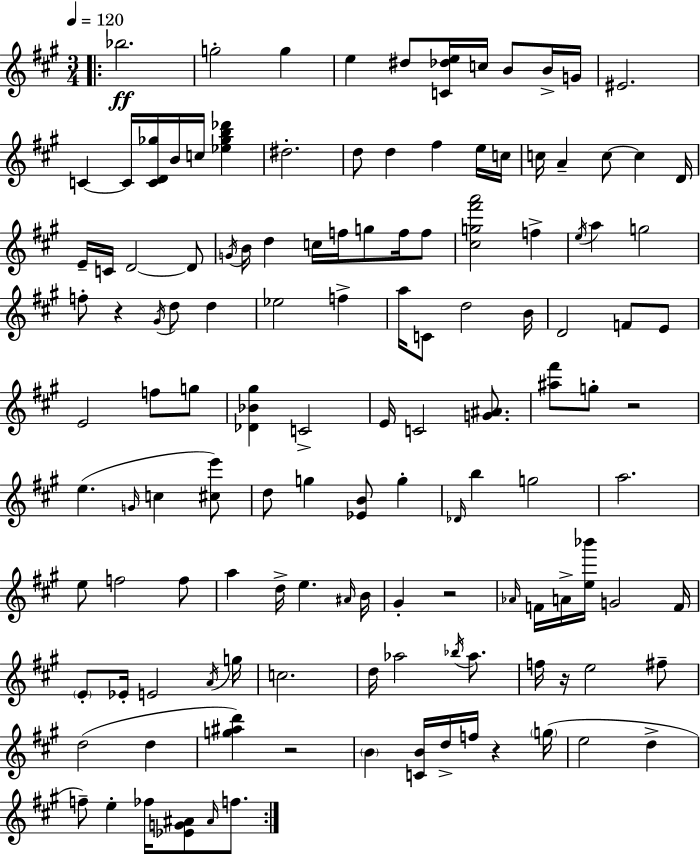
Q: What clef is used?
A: treble